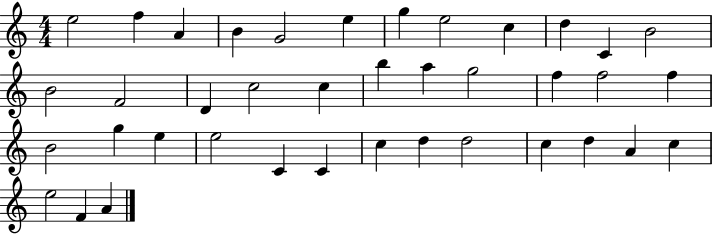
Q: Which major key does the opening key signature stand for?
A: C major